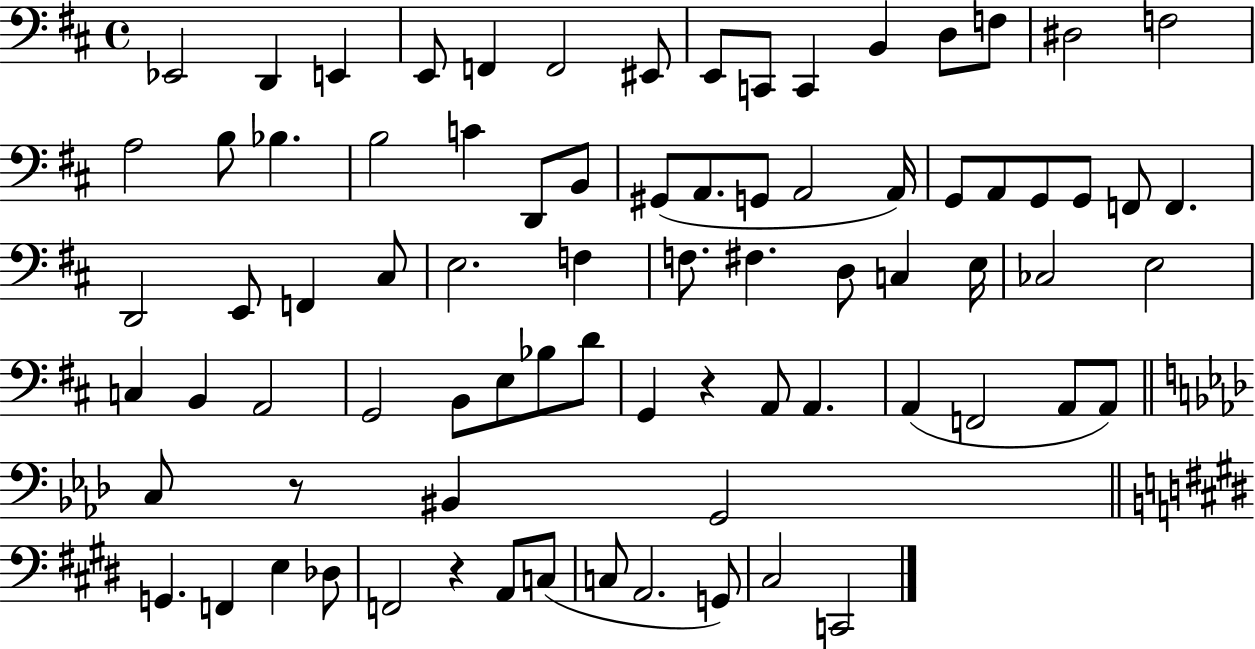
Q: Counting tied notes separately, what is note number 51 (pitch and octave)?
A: B2